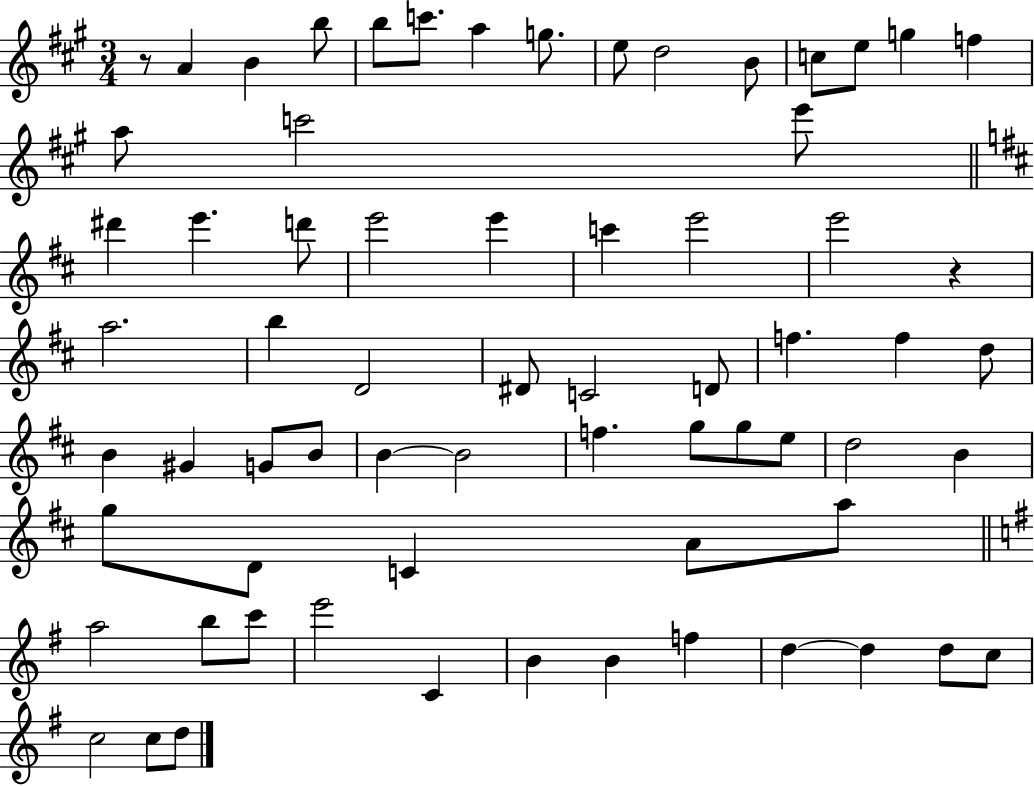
{
  \clef treble
  \numericTimeSignature
  \time 3/4
  \key a \major
  r8 a'4 b'4 b''8 | b''8 c'''8. a''4 g''8. | e''8 d''2 b'8 | c''8 e''8 g''4 f''4 | \break a''8 c'''2 e'''8 | \bar "||" \break \key d \major dis'''4 e'''4. d'''8 | e'''2 e'''4 | c'''4 e'''2 | e'''2 r4 | \break a''2. | b''4 d'2 | dis'8 c'2 d'8 | f''4. f''4 d''8 | \break b'4 gis'4 g'8 b'8 | b'4~ b'2 | f''4. g''8 g''8 e''8 | d''2 b'4 | \break g''8 d'8 c'4 a'8 a''8 | \bar "||" \break \key g \major a''2 b''8 c'''8 | e'''2 c'4 | b'4 b'4 f''4 | d''4~ d''4 d''8 c''8 | \break c''2 c''8 d''8 | \bar "|."
}